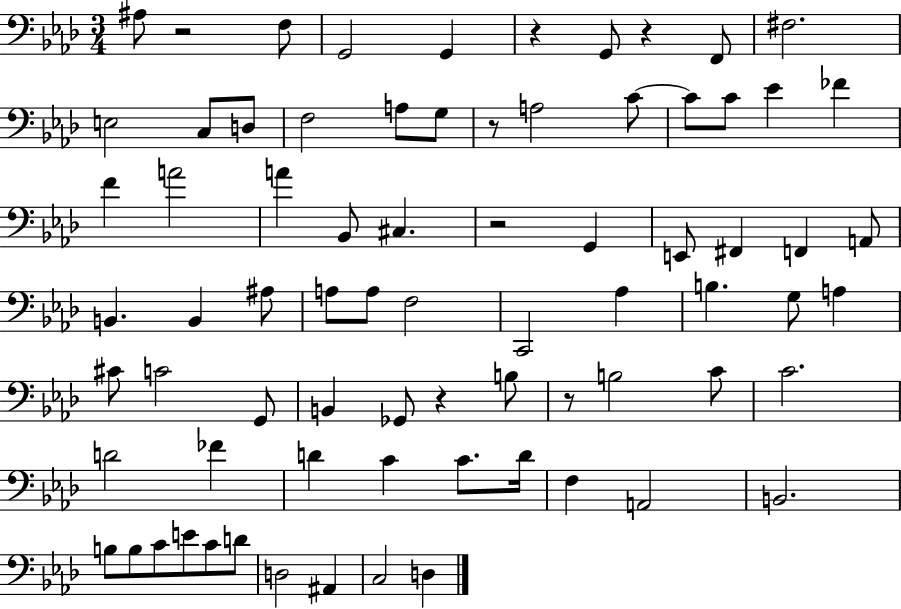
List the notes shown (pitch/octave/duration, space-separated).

A#3/e R/h F3/e G2/h G2/q R/q G2/e R/q F2/e F#3/h. E3/h C3/e D3/e F3/h A3/e G3/e R/e A3/h C4/e C4/e C4/e Eb4/q Fb4/q F4/q A4/h A4/q Bb2/e C#3/q. R/h G2/q E2/e F#2/q F2/q A2/e B2/q. B2/q A#3/e A3/e A3/e F3/h C2/h Ab3/q B3/q. G3/e A3/q C#4/e C4/h G2/e B2/q Gb2/e R/q B3/e R/e B3/h C4/e C4/h. D4/h Fb4/q D4/q C4/q C4/e. D4/s F3/q A2/h B2/h. B3/e B3/e C4/e E4/e C4/e D4/e D3/h A#2/q C3/h D3/q